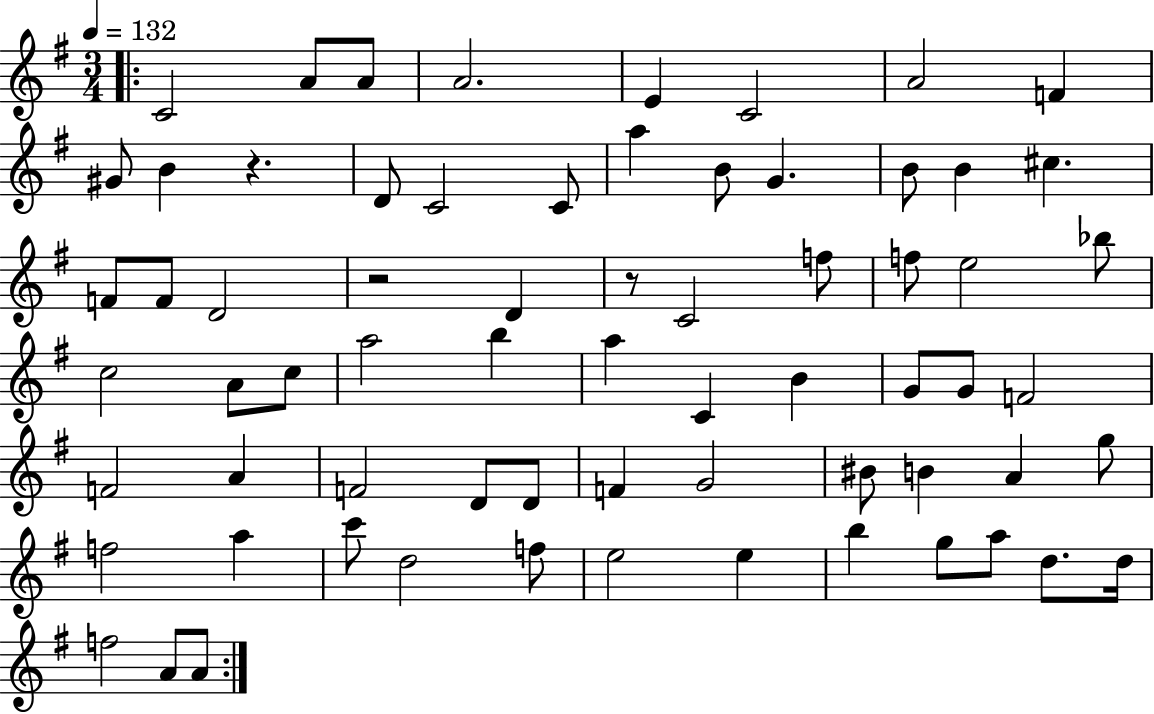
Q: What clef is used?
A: treble